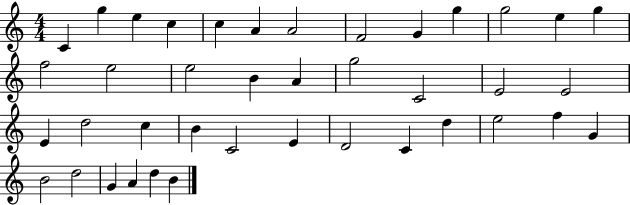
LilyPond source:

{
  \clef treble
  \numericTimeSignature
  \time 4/4
  \key c \major
  c'4 g''4 e''4 c''4 | c''4 a'4 a'2 | f'2 g'4 g''4 | g''2 e''4 g''4 | \break f''2 e''2 | e''2 b'4 a'4 | g''2 c'2 | e'2 e'2 | \break e'4 d''2 c''4 | b'4 c'2 e'4 | d'2 c'4 d''4 | e''2 f''4 g'4 | \break b'2 d''2 | g'4 a'4 d''4 b'4 | \bar "|."
}